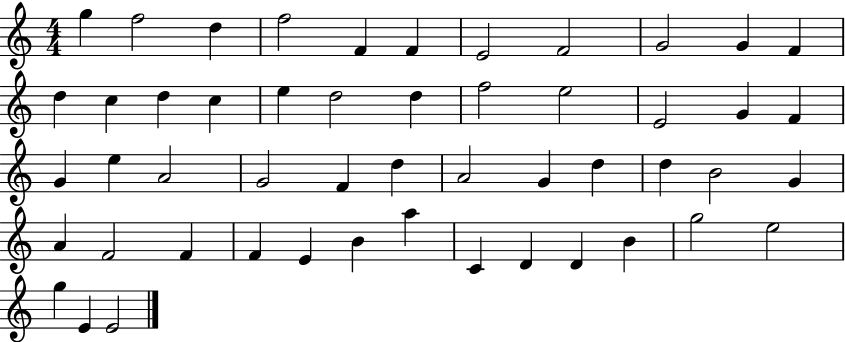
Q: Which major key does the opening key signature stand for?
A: C major